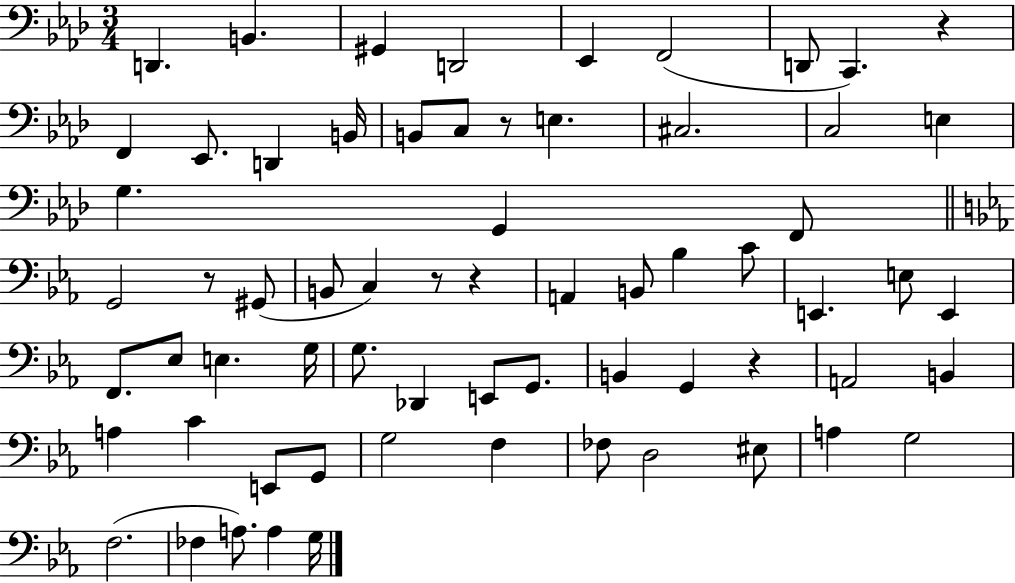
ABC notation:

X:1
T:
M:3/4
L:1/8
K:Ab clef=bass
=D,,3 =B,,3 | ^G,,2 =D,,4 | E,,2 (F,,4 | =D,, C,,3) z2 |
F,,2 E,,3/2 =D,,2 =B,,/2 | =B,, C, z =E,3 | ^C,6 | C,4 =E,2 |
G,3 G,,2 F,, ||
K:Eb clef=bass
G,,4 z (^G,, | =B,, C,2) z z2 | =A,,2 =B,, _B,2 C | =E,,3 =E, =E,,2 |
F,,3/2 E, =E,3 G,/2 | G,3/2 _D,,2 =E,, G,,3/2 | =B,,2 G,,2 z2 | =A,,4 =B,,2 |
=A,2 C2 =E,, G,, | G,4 F,2 | _F, D,4 ^E, | =A,2 G,4 |
(F,6 | _F,2 =A,3/2) =A,2 G,/2 |]